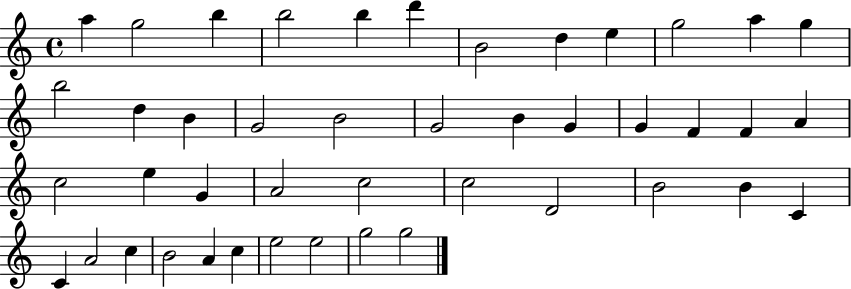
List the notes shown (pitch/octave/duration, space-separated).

A5/q G5/h B5/q B5/h B5/q D6/q B4/h D5/q E5/q G5/h A5/q G5/q B5/h D5/q B4/q G4/h B4/h G4/h B4/q G4/q G4/q F4/q F4/q A4/q C5/h E5/q G4/q A4/h C5/h C5/h D4/h B4/h B4/q C4/q C4/q A4/h C5/q B4/h A4/q C5/q E5/h E5/h G5/h G5/h